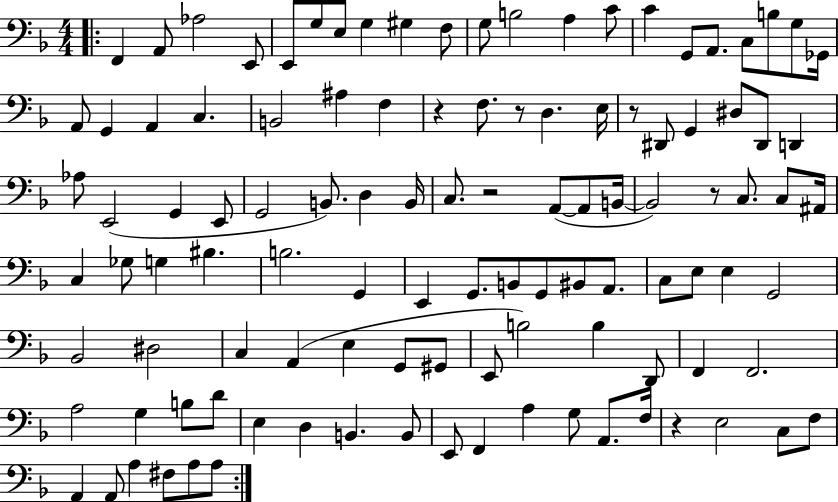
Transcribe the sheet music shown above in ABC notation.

X:1
T:
M:4/4
L:1/8
K:F clef=bass
|: F,,2 A,, _A,4 E,, | E,, G, E, G,2 ^G,2 F, | G, =B,4 A,2 C | C2 G,, A,,3/2 C, =B, G, _G,,/2 |
A,, G,,2 A,,2 C,3 | =B,,4 ^A,2 F,2 | z2 F,3/2 z D,3 E,/2 | z ^D,, G,,2 ^D, ^D,, =D,,2 |
_A, (E,,4 G,,2 E,, | G,,4 =B,,3/2) D,2 =B,,/2 | C,3/2 z4 (A,,- A,, =B,,/2- | =B,,4) z C,3/2 C, ^A,,/2 |
C,2 _G, =G,2 ^B,3 | =B,6 G,,2 | E,,2 G,,3/2 =B,, G,, ^B,, A,,3/2 | C, E, E,2 G,,4 |
B,,4 ^D,4 | C,2 (A,,2 E,2 G,, ^G,, | E,, =B,4) =B,2 D,, | F,,2 F,,6 |
A,4 G,2 =B, D | E,2 D,2 =B,,3 =B,, | E,, F,,2 A,2 G, A,,3/2 F,/2 | z2 E,4 C, F, |
A,,2 A,, A,2 ^F, A, A, :|